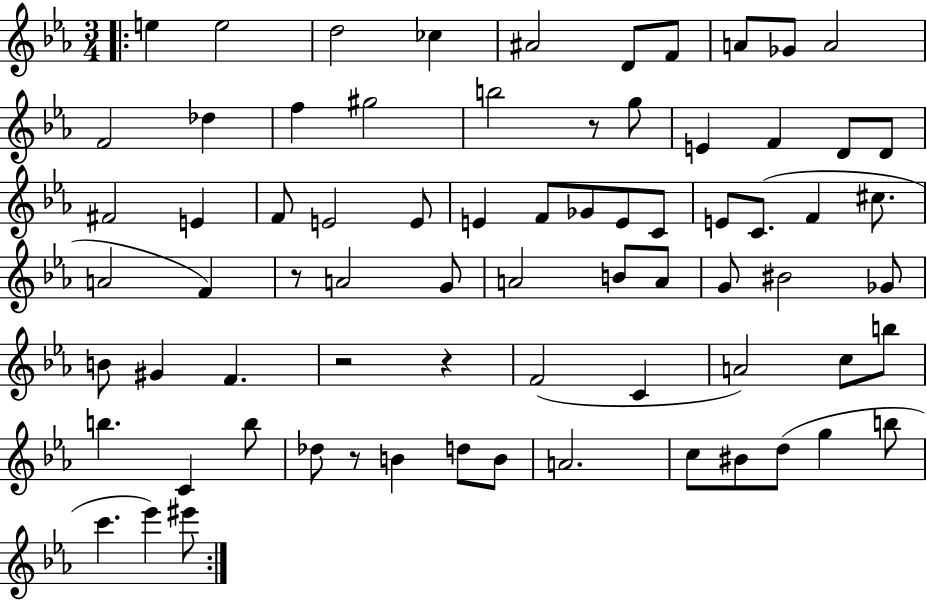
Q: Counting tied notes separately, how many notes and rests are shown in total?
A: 73